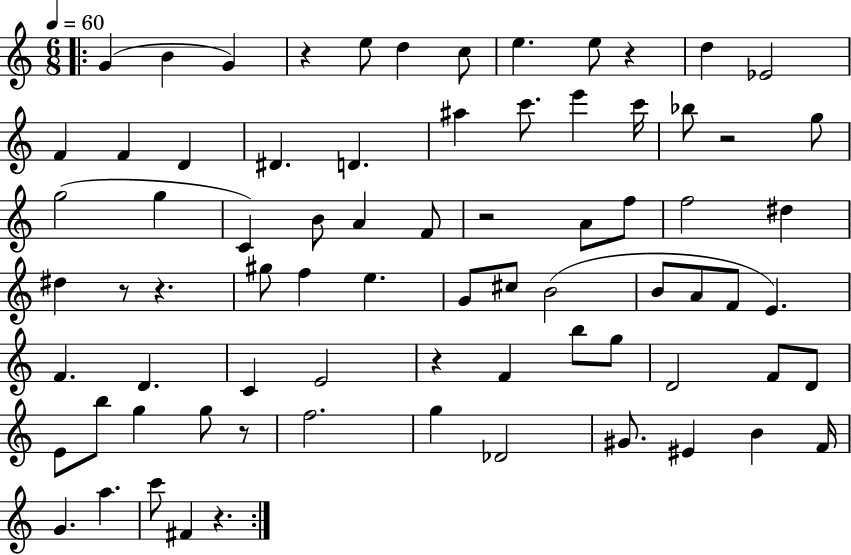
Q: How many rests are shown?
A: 9